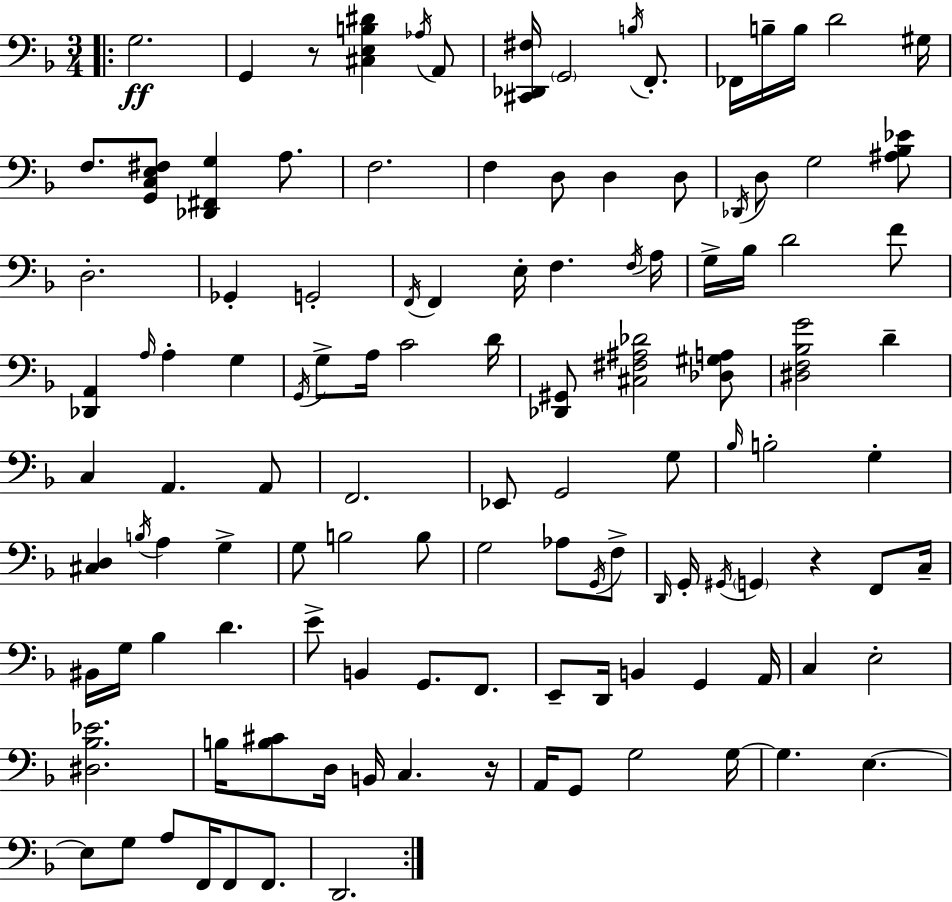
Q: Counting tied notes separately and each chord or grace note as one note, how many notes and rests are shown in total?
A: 118